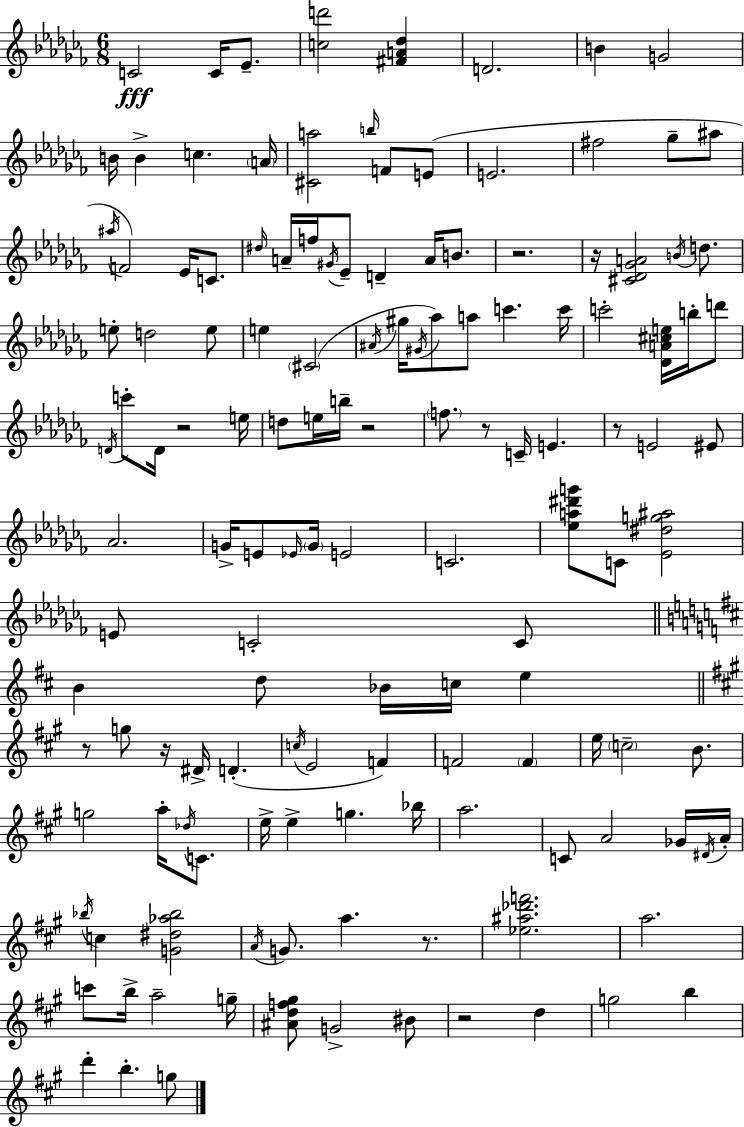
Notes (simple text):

C4/h C4/s Eb4/e. [C5,D6]/h [F#4,A4,Db5]/q D4/h. B4/q G4/h B4/s B4/q C5/q. A4/s [C#4,A5]/h {B5/s} F4/e E4/e E4/h. F#5/h Gb5/e A#5/e {A#5/s} F4/h Eb4/s C4/e. {D#5/s} A4/s F5/s {G#4/s} Eb4/e D4/q A4/s B4/e. R/h. R/s [C#4,Db4,Gb4,A4]/h {B4/s} D5/e. E5/e D5/h E5/e E5/q C#4/h {A#4/s} G#5/s {G#4/s} Ab5/e A5/e C6/q. C6/s C6/h [Db4,A4,C#5,E5]/s B5/s D6/e {D4/s} C6/e D4/s R/h E5/s D5/e E5/s B5/s R/h F5/e. R/e C4/s E4/q. R/e E4/h E#4/e Ab4/h. G4/s E4/e {Eb4/s} G4/s E4/h C4/h. [Eb5,A5,D#6,G6]/e C4/e [Eb4,D#5,G5,A#5]/h E4/e C4/h C4/e B4/q D5/e Bb4/s C5/s E5/q R/e G5/e R/s D#4/s D4/q. {C5/s} E4/h F4/q F4/h F4/q E5/s C5/h B4/e. G5/h A5/s {Db5/s} C4/e. E5/s E5/q G5/q. Bb5/s A5/h. C4/e A4/h Gb4/s {D#4/s} A4/s {Bb5/s} C5/q [G4,D#5,Ab5,Bb5]/h {A4/s} G4/e. A5/q. R/e. [Eb5,A#5,Db6,F6]/h. A5/h. C6/e B5/s A5/h G5/s [A#4,D5,F5,G#5]/e G4/h B#4/e R/h D5/q G5/h B5/q D6/q B5/q. G5/e